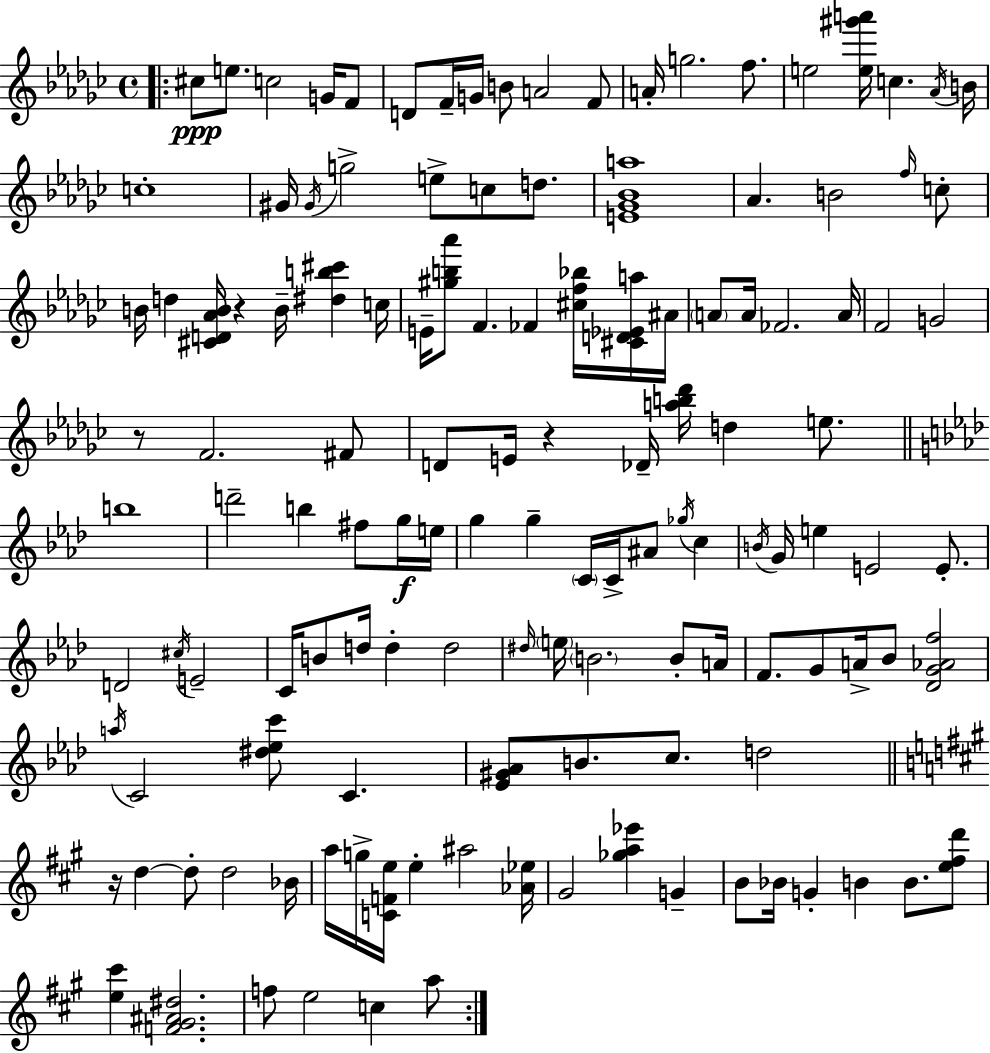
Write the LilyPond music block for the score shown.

{
  \clef treble
  \time 4/4
  \defaultTimeSignature
  \key ees \minor
  \repeat volta 2 { \bar ".|:" cis''8\ppp e''8. c''2 g'16 f'8 | d'8 f'16-- g'16 b'8 a'2 f'8 | a'16-. g''2. f''8. | e''2 <e'' gis''' a'''>16 c''4. \acciaccatura { aes'16 } b'16 | \break c''1-. | gis'16 \acciaccatura { gis'16 } g''2-> e''8-> c''8 d''8. | <e' ges' bes' a''>1 | aes'4. b'2 \grace { f''16 } c''8-. | \break b'16 d''4 <cis' d' aes' b'>16 r4 b'16-- <dis'' b'' cis'''>4 c''16 | e'16-- <gis'' b'' aes'''>8 f'4. fes'4 <cis'' f'' bes''>16 <cis' d' ees' a''>16 ais'16 | \parenthesize a'8 a'16 fes'2. a'16 | f'2 g'2 | \break r8 f'2. fis'8 | d'8 e'16 r4 des'16-- <a'' b'' des'''>16 d''4 e''8. | \bar "||" \break \key aes \major b''1 | d'''2-- b''4 fis''8 g''16\f e''16 | g''4 g''4-- \parenthesize c'16 c'16-> ais'8 \acciaccatura { ges''16 } c''4 | \acciaccatura { b'16 } g'16 e''4 e'2 e'8.-. | \break d'2 \acciaccatura { cis''16 } e'2-- | c'16 b'8 d''16 d''4-. d''2 | \grace { dis''16 } \parenthesize e''16 \parenthesize b'2. b'8-. a'16 | f'8. g'8 a'16-> bes'8 <des' g' aes' f''>2 | \break \acciaccatura { a''16 } c'2 <dis'' ees'' c'''>8 c'4. | <ees' gis' aes'>8 b'8. c''8. d''2 | \bar "||" \break \key a \major r16 d''4~ d''8-. d''2 bes'16 | a''16 g''16-> <c' f' e''>16 e''4-. ais''2 <aes' ees''>16 | gis'2 <ges'' a'' ees'''>4 g'4-- | b'8 bes'16 g'4-. b'4 b'8. <e'' fis'' d'''>8 | \break <e'' cis'''>4 <f' gis' ais' dis''>2. | f''8 e''2 c''4 a''8 | }
}